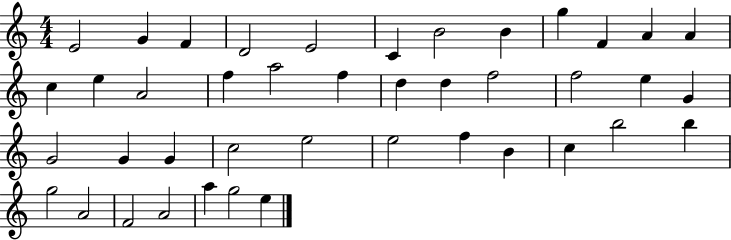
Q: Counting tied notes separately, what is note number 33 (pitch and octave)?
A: C5